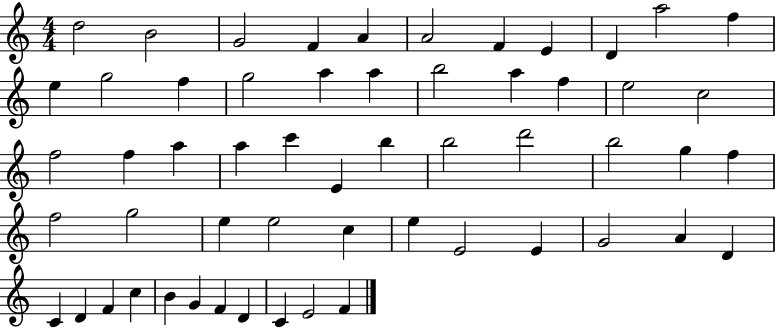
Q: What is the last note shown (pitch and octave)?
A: F4